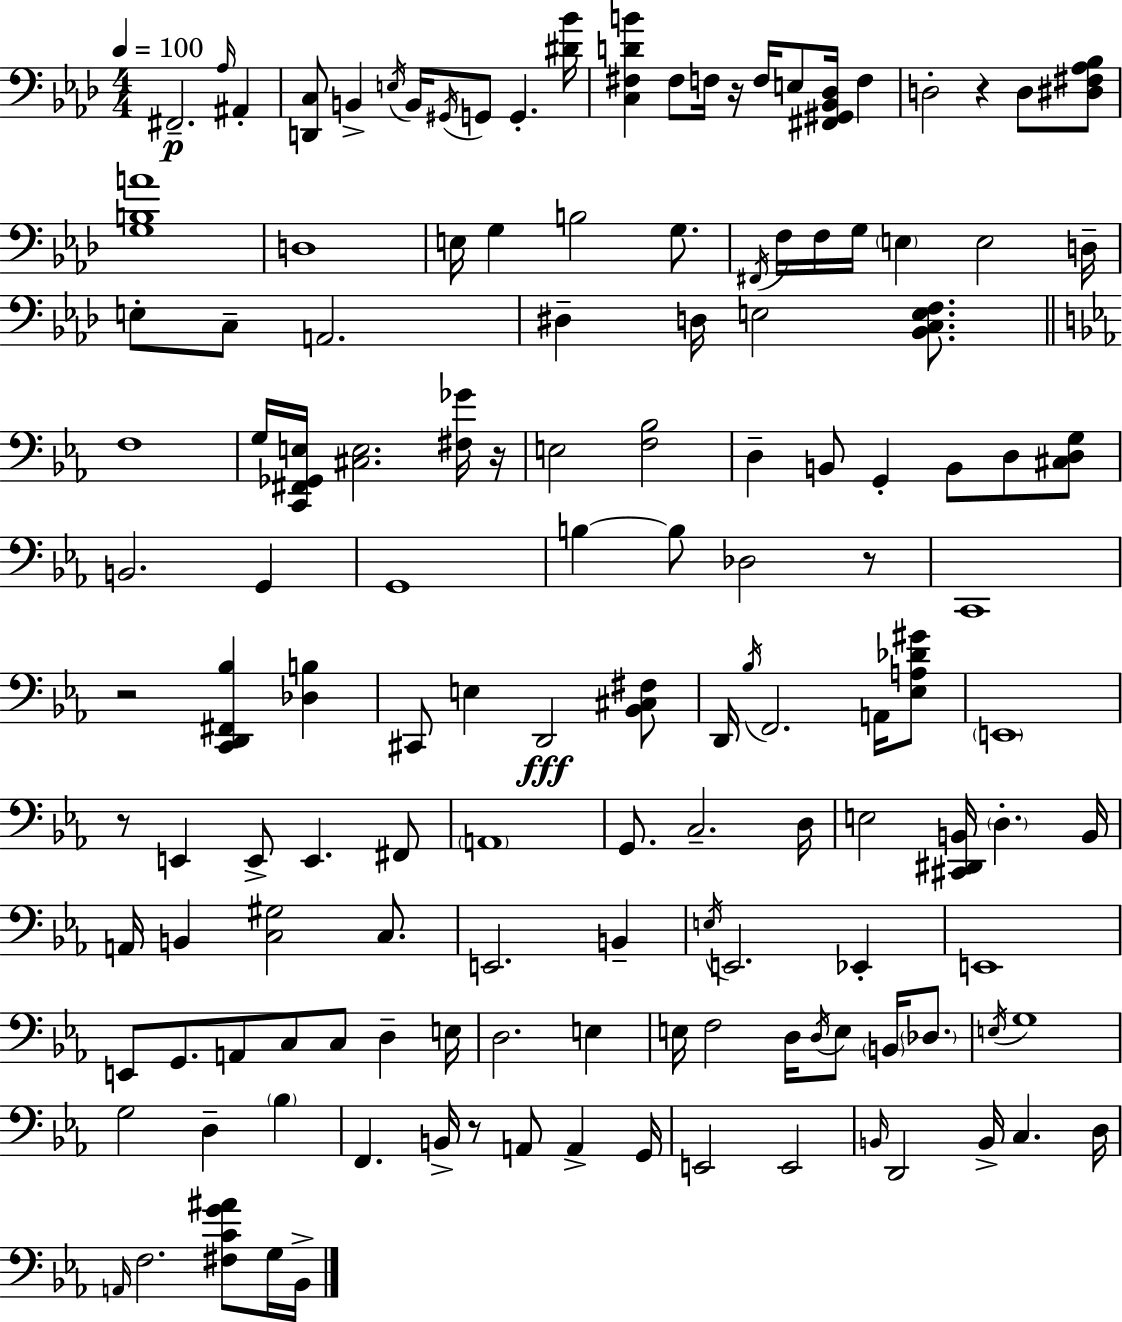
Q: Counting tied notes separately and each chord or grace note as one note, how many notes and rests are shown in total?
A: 140